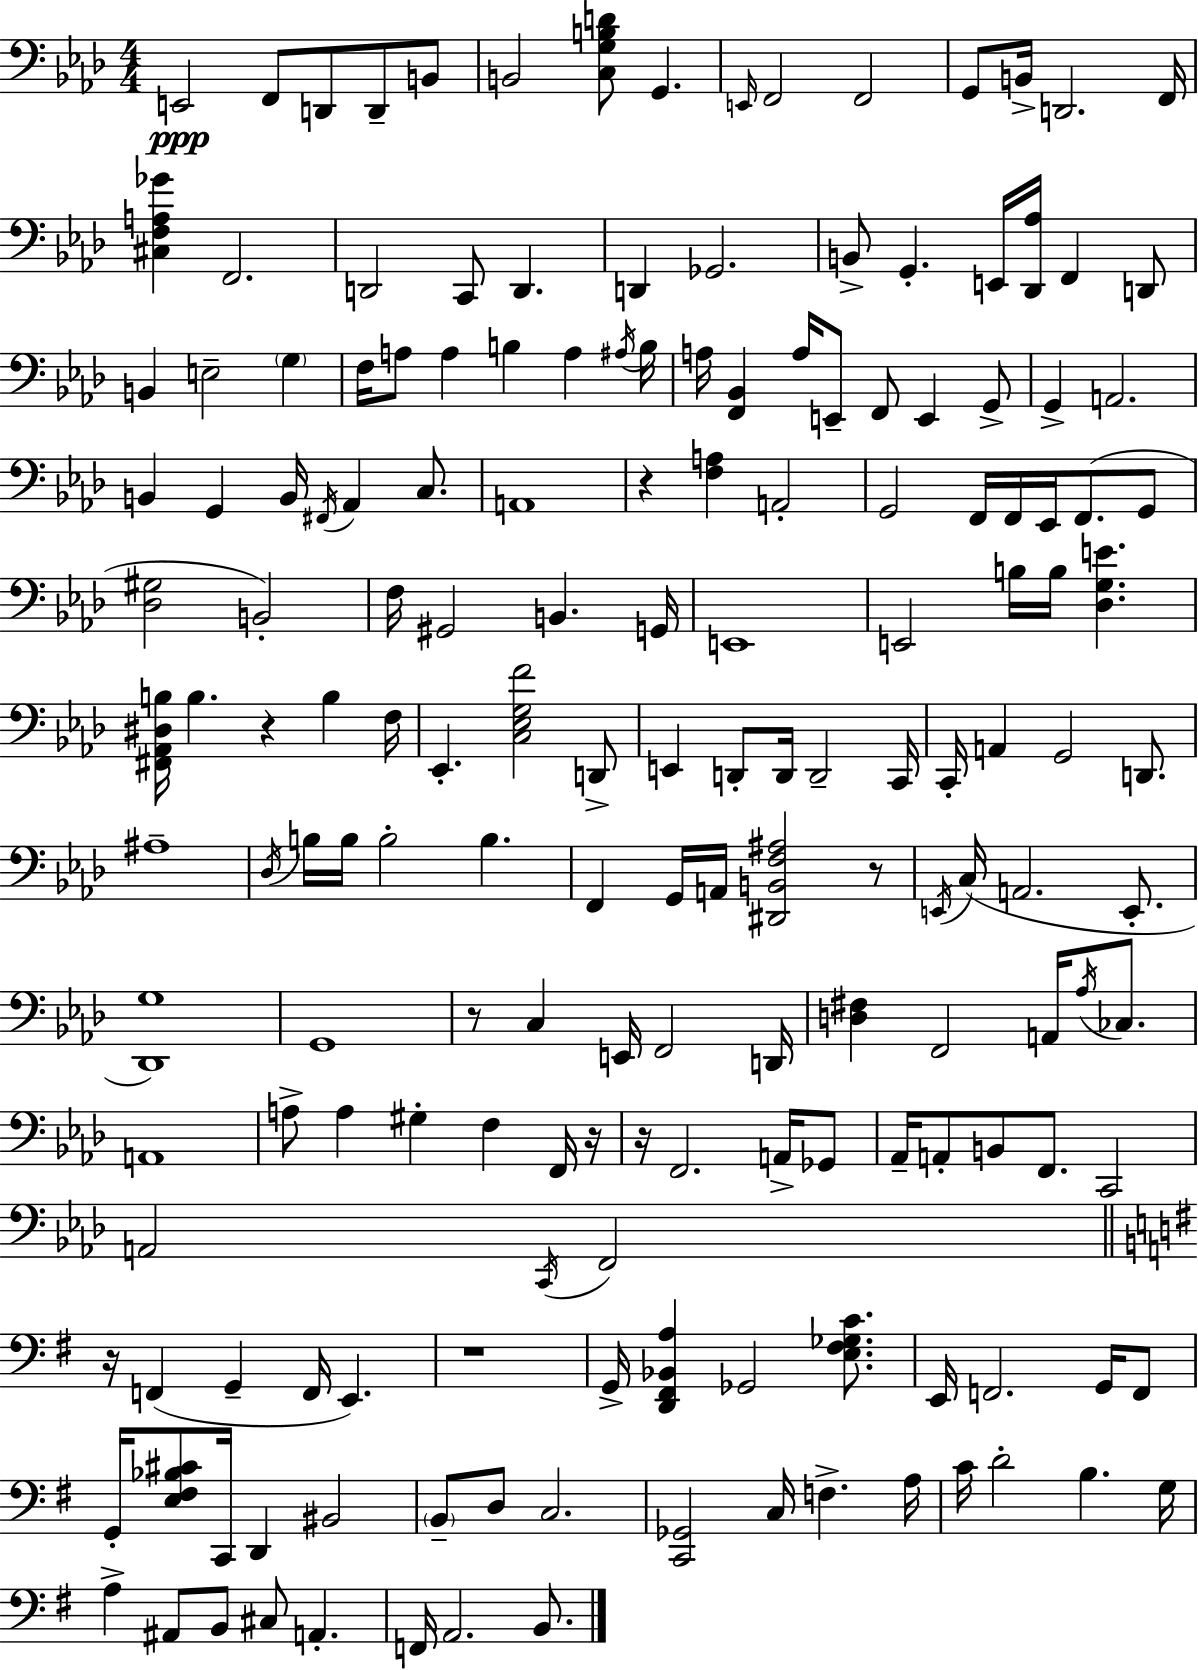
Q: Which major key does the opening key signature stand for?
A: Ab major